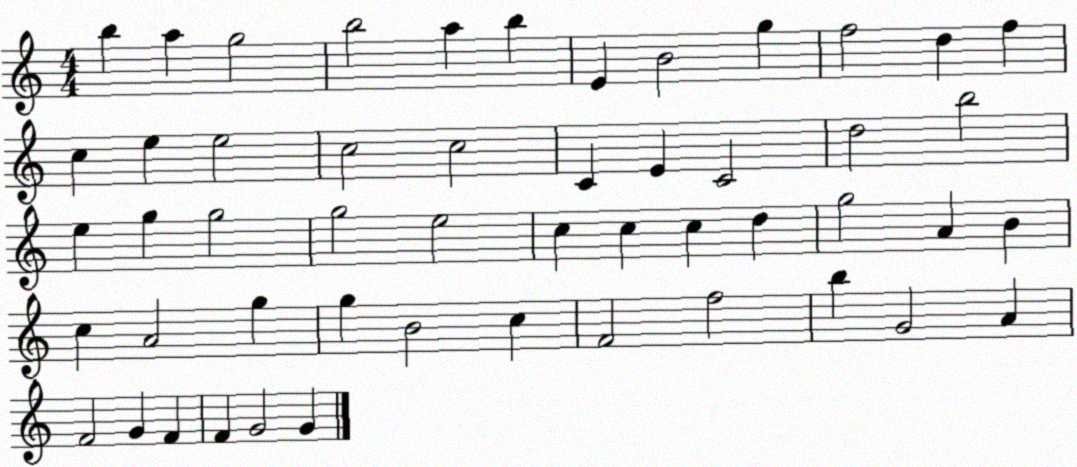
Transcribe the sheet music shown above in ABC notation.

X:1
T:
M:4/4
L:1/8
K:C
b2 a2 g4 | b4 a2 b2 | E2 B4 g2 | f4 d2 f2 |
c2 e2 e4 | c4 c4 | C2 E2 C4 | d4 b4 |
e2 g2 g4 | g4 e4 | c2 c2 c2 d2 | g4 A2 B2 |
c2 A4 g2 | g2 B4 c2 | F4 f4 | b2 G4 A2 |
F4 G2 F2 | F2 G4 G2 |]